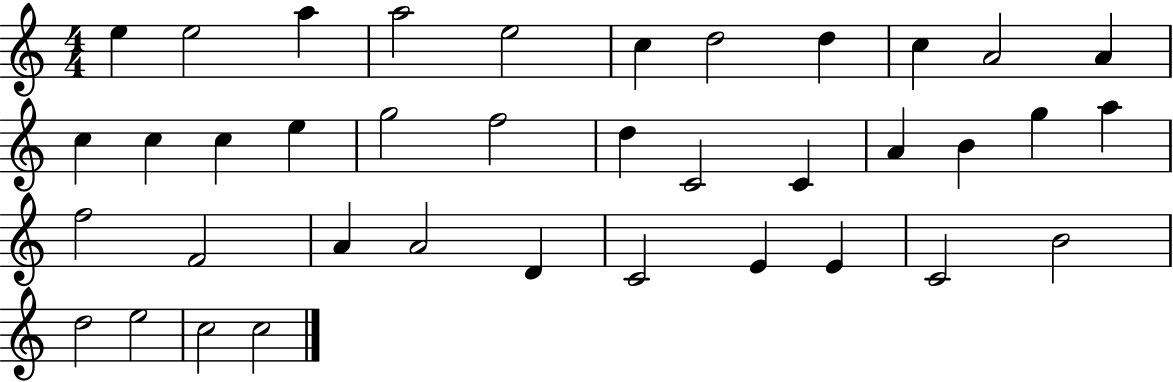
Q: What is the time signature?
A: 4/4